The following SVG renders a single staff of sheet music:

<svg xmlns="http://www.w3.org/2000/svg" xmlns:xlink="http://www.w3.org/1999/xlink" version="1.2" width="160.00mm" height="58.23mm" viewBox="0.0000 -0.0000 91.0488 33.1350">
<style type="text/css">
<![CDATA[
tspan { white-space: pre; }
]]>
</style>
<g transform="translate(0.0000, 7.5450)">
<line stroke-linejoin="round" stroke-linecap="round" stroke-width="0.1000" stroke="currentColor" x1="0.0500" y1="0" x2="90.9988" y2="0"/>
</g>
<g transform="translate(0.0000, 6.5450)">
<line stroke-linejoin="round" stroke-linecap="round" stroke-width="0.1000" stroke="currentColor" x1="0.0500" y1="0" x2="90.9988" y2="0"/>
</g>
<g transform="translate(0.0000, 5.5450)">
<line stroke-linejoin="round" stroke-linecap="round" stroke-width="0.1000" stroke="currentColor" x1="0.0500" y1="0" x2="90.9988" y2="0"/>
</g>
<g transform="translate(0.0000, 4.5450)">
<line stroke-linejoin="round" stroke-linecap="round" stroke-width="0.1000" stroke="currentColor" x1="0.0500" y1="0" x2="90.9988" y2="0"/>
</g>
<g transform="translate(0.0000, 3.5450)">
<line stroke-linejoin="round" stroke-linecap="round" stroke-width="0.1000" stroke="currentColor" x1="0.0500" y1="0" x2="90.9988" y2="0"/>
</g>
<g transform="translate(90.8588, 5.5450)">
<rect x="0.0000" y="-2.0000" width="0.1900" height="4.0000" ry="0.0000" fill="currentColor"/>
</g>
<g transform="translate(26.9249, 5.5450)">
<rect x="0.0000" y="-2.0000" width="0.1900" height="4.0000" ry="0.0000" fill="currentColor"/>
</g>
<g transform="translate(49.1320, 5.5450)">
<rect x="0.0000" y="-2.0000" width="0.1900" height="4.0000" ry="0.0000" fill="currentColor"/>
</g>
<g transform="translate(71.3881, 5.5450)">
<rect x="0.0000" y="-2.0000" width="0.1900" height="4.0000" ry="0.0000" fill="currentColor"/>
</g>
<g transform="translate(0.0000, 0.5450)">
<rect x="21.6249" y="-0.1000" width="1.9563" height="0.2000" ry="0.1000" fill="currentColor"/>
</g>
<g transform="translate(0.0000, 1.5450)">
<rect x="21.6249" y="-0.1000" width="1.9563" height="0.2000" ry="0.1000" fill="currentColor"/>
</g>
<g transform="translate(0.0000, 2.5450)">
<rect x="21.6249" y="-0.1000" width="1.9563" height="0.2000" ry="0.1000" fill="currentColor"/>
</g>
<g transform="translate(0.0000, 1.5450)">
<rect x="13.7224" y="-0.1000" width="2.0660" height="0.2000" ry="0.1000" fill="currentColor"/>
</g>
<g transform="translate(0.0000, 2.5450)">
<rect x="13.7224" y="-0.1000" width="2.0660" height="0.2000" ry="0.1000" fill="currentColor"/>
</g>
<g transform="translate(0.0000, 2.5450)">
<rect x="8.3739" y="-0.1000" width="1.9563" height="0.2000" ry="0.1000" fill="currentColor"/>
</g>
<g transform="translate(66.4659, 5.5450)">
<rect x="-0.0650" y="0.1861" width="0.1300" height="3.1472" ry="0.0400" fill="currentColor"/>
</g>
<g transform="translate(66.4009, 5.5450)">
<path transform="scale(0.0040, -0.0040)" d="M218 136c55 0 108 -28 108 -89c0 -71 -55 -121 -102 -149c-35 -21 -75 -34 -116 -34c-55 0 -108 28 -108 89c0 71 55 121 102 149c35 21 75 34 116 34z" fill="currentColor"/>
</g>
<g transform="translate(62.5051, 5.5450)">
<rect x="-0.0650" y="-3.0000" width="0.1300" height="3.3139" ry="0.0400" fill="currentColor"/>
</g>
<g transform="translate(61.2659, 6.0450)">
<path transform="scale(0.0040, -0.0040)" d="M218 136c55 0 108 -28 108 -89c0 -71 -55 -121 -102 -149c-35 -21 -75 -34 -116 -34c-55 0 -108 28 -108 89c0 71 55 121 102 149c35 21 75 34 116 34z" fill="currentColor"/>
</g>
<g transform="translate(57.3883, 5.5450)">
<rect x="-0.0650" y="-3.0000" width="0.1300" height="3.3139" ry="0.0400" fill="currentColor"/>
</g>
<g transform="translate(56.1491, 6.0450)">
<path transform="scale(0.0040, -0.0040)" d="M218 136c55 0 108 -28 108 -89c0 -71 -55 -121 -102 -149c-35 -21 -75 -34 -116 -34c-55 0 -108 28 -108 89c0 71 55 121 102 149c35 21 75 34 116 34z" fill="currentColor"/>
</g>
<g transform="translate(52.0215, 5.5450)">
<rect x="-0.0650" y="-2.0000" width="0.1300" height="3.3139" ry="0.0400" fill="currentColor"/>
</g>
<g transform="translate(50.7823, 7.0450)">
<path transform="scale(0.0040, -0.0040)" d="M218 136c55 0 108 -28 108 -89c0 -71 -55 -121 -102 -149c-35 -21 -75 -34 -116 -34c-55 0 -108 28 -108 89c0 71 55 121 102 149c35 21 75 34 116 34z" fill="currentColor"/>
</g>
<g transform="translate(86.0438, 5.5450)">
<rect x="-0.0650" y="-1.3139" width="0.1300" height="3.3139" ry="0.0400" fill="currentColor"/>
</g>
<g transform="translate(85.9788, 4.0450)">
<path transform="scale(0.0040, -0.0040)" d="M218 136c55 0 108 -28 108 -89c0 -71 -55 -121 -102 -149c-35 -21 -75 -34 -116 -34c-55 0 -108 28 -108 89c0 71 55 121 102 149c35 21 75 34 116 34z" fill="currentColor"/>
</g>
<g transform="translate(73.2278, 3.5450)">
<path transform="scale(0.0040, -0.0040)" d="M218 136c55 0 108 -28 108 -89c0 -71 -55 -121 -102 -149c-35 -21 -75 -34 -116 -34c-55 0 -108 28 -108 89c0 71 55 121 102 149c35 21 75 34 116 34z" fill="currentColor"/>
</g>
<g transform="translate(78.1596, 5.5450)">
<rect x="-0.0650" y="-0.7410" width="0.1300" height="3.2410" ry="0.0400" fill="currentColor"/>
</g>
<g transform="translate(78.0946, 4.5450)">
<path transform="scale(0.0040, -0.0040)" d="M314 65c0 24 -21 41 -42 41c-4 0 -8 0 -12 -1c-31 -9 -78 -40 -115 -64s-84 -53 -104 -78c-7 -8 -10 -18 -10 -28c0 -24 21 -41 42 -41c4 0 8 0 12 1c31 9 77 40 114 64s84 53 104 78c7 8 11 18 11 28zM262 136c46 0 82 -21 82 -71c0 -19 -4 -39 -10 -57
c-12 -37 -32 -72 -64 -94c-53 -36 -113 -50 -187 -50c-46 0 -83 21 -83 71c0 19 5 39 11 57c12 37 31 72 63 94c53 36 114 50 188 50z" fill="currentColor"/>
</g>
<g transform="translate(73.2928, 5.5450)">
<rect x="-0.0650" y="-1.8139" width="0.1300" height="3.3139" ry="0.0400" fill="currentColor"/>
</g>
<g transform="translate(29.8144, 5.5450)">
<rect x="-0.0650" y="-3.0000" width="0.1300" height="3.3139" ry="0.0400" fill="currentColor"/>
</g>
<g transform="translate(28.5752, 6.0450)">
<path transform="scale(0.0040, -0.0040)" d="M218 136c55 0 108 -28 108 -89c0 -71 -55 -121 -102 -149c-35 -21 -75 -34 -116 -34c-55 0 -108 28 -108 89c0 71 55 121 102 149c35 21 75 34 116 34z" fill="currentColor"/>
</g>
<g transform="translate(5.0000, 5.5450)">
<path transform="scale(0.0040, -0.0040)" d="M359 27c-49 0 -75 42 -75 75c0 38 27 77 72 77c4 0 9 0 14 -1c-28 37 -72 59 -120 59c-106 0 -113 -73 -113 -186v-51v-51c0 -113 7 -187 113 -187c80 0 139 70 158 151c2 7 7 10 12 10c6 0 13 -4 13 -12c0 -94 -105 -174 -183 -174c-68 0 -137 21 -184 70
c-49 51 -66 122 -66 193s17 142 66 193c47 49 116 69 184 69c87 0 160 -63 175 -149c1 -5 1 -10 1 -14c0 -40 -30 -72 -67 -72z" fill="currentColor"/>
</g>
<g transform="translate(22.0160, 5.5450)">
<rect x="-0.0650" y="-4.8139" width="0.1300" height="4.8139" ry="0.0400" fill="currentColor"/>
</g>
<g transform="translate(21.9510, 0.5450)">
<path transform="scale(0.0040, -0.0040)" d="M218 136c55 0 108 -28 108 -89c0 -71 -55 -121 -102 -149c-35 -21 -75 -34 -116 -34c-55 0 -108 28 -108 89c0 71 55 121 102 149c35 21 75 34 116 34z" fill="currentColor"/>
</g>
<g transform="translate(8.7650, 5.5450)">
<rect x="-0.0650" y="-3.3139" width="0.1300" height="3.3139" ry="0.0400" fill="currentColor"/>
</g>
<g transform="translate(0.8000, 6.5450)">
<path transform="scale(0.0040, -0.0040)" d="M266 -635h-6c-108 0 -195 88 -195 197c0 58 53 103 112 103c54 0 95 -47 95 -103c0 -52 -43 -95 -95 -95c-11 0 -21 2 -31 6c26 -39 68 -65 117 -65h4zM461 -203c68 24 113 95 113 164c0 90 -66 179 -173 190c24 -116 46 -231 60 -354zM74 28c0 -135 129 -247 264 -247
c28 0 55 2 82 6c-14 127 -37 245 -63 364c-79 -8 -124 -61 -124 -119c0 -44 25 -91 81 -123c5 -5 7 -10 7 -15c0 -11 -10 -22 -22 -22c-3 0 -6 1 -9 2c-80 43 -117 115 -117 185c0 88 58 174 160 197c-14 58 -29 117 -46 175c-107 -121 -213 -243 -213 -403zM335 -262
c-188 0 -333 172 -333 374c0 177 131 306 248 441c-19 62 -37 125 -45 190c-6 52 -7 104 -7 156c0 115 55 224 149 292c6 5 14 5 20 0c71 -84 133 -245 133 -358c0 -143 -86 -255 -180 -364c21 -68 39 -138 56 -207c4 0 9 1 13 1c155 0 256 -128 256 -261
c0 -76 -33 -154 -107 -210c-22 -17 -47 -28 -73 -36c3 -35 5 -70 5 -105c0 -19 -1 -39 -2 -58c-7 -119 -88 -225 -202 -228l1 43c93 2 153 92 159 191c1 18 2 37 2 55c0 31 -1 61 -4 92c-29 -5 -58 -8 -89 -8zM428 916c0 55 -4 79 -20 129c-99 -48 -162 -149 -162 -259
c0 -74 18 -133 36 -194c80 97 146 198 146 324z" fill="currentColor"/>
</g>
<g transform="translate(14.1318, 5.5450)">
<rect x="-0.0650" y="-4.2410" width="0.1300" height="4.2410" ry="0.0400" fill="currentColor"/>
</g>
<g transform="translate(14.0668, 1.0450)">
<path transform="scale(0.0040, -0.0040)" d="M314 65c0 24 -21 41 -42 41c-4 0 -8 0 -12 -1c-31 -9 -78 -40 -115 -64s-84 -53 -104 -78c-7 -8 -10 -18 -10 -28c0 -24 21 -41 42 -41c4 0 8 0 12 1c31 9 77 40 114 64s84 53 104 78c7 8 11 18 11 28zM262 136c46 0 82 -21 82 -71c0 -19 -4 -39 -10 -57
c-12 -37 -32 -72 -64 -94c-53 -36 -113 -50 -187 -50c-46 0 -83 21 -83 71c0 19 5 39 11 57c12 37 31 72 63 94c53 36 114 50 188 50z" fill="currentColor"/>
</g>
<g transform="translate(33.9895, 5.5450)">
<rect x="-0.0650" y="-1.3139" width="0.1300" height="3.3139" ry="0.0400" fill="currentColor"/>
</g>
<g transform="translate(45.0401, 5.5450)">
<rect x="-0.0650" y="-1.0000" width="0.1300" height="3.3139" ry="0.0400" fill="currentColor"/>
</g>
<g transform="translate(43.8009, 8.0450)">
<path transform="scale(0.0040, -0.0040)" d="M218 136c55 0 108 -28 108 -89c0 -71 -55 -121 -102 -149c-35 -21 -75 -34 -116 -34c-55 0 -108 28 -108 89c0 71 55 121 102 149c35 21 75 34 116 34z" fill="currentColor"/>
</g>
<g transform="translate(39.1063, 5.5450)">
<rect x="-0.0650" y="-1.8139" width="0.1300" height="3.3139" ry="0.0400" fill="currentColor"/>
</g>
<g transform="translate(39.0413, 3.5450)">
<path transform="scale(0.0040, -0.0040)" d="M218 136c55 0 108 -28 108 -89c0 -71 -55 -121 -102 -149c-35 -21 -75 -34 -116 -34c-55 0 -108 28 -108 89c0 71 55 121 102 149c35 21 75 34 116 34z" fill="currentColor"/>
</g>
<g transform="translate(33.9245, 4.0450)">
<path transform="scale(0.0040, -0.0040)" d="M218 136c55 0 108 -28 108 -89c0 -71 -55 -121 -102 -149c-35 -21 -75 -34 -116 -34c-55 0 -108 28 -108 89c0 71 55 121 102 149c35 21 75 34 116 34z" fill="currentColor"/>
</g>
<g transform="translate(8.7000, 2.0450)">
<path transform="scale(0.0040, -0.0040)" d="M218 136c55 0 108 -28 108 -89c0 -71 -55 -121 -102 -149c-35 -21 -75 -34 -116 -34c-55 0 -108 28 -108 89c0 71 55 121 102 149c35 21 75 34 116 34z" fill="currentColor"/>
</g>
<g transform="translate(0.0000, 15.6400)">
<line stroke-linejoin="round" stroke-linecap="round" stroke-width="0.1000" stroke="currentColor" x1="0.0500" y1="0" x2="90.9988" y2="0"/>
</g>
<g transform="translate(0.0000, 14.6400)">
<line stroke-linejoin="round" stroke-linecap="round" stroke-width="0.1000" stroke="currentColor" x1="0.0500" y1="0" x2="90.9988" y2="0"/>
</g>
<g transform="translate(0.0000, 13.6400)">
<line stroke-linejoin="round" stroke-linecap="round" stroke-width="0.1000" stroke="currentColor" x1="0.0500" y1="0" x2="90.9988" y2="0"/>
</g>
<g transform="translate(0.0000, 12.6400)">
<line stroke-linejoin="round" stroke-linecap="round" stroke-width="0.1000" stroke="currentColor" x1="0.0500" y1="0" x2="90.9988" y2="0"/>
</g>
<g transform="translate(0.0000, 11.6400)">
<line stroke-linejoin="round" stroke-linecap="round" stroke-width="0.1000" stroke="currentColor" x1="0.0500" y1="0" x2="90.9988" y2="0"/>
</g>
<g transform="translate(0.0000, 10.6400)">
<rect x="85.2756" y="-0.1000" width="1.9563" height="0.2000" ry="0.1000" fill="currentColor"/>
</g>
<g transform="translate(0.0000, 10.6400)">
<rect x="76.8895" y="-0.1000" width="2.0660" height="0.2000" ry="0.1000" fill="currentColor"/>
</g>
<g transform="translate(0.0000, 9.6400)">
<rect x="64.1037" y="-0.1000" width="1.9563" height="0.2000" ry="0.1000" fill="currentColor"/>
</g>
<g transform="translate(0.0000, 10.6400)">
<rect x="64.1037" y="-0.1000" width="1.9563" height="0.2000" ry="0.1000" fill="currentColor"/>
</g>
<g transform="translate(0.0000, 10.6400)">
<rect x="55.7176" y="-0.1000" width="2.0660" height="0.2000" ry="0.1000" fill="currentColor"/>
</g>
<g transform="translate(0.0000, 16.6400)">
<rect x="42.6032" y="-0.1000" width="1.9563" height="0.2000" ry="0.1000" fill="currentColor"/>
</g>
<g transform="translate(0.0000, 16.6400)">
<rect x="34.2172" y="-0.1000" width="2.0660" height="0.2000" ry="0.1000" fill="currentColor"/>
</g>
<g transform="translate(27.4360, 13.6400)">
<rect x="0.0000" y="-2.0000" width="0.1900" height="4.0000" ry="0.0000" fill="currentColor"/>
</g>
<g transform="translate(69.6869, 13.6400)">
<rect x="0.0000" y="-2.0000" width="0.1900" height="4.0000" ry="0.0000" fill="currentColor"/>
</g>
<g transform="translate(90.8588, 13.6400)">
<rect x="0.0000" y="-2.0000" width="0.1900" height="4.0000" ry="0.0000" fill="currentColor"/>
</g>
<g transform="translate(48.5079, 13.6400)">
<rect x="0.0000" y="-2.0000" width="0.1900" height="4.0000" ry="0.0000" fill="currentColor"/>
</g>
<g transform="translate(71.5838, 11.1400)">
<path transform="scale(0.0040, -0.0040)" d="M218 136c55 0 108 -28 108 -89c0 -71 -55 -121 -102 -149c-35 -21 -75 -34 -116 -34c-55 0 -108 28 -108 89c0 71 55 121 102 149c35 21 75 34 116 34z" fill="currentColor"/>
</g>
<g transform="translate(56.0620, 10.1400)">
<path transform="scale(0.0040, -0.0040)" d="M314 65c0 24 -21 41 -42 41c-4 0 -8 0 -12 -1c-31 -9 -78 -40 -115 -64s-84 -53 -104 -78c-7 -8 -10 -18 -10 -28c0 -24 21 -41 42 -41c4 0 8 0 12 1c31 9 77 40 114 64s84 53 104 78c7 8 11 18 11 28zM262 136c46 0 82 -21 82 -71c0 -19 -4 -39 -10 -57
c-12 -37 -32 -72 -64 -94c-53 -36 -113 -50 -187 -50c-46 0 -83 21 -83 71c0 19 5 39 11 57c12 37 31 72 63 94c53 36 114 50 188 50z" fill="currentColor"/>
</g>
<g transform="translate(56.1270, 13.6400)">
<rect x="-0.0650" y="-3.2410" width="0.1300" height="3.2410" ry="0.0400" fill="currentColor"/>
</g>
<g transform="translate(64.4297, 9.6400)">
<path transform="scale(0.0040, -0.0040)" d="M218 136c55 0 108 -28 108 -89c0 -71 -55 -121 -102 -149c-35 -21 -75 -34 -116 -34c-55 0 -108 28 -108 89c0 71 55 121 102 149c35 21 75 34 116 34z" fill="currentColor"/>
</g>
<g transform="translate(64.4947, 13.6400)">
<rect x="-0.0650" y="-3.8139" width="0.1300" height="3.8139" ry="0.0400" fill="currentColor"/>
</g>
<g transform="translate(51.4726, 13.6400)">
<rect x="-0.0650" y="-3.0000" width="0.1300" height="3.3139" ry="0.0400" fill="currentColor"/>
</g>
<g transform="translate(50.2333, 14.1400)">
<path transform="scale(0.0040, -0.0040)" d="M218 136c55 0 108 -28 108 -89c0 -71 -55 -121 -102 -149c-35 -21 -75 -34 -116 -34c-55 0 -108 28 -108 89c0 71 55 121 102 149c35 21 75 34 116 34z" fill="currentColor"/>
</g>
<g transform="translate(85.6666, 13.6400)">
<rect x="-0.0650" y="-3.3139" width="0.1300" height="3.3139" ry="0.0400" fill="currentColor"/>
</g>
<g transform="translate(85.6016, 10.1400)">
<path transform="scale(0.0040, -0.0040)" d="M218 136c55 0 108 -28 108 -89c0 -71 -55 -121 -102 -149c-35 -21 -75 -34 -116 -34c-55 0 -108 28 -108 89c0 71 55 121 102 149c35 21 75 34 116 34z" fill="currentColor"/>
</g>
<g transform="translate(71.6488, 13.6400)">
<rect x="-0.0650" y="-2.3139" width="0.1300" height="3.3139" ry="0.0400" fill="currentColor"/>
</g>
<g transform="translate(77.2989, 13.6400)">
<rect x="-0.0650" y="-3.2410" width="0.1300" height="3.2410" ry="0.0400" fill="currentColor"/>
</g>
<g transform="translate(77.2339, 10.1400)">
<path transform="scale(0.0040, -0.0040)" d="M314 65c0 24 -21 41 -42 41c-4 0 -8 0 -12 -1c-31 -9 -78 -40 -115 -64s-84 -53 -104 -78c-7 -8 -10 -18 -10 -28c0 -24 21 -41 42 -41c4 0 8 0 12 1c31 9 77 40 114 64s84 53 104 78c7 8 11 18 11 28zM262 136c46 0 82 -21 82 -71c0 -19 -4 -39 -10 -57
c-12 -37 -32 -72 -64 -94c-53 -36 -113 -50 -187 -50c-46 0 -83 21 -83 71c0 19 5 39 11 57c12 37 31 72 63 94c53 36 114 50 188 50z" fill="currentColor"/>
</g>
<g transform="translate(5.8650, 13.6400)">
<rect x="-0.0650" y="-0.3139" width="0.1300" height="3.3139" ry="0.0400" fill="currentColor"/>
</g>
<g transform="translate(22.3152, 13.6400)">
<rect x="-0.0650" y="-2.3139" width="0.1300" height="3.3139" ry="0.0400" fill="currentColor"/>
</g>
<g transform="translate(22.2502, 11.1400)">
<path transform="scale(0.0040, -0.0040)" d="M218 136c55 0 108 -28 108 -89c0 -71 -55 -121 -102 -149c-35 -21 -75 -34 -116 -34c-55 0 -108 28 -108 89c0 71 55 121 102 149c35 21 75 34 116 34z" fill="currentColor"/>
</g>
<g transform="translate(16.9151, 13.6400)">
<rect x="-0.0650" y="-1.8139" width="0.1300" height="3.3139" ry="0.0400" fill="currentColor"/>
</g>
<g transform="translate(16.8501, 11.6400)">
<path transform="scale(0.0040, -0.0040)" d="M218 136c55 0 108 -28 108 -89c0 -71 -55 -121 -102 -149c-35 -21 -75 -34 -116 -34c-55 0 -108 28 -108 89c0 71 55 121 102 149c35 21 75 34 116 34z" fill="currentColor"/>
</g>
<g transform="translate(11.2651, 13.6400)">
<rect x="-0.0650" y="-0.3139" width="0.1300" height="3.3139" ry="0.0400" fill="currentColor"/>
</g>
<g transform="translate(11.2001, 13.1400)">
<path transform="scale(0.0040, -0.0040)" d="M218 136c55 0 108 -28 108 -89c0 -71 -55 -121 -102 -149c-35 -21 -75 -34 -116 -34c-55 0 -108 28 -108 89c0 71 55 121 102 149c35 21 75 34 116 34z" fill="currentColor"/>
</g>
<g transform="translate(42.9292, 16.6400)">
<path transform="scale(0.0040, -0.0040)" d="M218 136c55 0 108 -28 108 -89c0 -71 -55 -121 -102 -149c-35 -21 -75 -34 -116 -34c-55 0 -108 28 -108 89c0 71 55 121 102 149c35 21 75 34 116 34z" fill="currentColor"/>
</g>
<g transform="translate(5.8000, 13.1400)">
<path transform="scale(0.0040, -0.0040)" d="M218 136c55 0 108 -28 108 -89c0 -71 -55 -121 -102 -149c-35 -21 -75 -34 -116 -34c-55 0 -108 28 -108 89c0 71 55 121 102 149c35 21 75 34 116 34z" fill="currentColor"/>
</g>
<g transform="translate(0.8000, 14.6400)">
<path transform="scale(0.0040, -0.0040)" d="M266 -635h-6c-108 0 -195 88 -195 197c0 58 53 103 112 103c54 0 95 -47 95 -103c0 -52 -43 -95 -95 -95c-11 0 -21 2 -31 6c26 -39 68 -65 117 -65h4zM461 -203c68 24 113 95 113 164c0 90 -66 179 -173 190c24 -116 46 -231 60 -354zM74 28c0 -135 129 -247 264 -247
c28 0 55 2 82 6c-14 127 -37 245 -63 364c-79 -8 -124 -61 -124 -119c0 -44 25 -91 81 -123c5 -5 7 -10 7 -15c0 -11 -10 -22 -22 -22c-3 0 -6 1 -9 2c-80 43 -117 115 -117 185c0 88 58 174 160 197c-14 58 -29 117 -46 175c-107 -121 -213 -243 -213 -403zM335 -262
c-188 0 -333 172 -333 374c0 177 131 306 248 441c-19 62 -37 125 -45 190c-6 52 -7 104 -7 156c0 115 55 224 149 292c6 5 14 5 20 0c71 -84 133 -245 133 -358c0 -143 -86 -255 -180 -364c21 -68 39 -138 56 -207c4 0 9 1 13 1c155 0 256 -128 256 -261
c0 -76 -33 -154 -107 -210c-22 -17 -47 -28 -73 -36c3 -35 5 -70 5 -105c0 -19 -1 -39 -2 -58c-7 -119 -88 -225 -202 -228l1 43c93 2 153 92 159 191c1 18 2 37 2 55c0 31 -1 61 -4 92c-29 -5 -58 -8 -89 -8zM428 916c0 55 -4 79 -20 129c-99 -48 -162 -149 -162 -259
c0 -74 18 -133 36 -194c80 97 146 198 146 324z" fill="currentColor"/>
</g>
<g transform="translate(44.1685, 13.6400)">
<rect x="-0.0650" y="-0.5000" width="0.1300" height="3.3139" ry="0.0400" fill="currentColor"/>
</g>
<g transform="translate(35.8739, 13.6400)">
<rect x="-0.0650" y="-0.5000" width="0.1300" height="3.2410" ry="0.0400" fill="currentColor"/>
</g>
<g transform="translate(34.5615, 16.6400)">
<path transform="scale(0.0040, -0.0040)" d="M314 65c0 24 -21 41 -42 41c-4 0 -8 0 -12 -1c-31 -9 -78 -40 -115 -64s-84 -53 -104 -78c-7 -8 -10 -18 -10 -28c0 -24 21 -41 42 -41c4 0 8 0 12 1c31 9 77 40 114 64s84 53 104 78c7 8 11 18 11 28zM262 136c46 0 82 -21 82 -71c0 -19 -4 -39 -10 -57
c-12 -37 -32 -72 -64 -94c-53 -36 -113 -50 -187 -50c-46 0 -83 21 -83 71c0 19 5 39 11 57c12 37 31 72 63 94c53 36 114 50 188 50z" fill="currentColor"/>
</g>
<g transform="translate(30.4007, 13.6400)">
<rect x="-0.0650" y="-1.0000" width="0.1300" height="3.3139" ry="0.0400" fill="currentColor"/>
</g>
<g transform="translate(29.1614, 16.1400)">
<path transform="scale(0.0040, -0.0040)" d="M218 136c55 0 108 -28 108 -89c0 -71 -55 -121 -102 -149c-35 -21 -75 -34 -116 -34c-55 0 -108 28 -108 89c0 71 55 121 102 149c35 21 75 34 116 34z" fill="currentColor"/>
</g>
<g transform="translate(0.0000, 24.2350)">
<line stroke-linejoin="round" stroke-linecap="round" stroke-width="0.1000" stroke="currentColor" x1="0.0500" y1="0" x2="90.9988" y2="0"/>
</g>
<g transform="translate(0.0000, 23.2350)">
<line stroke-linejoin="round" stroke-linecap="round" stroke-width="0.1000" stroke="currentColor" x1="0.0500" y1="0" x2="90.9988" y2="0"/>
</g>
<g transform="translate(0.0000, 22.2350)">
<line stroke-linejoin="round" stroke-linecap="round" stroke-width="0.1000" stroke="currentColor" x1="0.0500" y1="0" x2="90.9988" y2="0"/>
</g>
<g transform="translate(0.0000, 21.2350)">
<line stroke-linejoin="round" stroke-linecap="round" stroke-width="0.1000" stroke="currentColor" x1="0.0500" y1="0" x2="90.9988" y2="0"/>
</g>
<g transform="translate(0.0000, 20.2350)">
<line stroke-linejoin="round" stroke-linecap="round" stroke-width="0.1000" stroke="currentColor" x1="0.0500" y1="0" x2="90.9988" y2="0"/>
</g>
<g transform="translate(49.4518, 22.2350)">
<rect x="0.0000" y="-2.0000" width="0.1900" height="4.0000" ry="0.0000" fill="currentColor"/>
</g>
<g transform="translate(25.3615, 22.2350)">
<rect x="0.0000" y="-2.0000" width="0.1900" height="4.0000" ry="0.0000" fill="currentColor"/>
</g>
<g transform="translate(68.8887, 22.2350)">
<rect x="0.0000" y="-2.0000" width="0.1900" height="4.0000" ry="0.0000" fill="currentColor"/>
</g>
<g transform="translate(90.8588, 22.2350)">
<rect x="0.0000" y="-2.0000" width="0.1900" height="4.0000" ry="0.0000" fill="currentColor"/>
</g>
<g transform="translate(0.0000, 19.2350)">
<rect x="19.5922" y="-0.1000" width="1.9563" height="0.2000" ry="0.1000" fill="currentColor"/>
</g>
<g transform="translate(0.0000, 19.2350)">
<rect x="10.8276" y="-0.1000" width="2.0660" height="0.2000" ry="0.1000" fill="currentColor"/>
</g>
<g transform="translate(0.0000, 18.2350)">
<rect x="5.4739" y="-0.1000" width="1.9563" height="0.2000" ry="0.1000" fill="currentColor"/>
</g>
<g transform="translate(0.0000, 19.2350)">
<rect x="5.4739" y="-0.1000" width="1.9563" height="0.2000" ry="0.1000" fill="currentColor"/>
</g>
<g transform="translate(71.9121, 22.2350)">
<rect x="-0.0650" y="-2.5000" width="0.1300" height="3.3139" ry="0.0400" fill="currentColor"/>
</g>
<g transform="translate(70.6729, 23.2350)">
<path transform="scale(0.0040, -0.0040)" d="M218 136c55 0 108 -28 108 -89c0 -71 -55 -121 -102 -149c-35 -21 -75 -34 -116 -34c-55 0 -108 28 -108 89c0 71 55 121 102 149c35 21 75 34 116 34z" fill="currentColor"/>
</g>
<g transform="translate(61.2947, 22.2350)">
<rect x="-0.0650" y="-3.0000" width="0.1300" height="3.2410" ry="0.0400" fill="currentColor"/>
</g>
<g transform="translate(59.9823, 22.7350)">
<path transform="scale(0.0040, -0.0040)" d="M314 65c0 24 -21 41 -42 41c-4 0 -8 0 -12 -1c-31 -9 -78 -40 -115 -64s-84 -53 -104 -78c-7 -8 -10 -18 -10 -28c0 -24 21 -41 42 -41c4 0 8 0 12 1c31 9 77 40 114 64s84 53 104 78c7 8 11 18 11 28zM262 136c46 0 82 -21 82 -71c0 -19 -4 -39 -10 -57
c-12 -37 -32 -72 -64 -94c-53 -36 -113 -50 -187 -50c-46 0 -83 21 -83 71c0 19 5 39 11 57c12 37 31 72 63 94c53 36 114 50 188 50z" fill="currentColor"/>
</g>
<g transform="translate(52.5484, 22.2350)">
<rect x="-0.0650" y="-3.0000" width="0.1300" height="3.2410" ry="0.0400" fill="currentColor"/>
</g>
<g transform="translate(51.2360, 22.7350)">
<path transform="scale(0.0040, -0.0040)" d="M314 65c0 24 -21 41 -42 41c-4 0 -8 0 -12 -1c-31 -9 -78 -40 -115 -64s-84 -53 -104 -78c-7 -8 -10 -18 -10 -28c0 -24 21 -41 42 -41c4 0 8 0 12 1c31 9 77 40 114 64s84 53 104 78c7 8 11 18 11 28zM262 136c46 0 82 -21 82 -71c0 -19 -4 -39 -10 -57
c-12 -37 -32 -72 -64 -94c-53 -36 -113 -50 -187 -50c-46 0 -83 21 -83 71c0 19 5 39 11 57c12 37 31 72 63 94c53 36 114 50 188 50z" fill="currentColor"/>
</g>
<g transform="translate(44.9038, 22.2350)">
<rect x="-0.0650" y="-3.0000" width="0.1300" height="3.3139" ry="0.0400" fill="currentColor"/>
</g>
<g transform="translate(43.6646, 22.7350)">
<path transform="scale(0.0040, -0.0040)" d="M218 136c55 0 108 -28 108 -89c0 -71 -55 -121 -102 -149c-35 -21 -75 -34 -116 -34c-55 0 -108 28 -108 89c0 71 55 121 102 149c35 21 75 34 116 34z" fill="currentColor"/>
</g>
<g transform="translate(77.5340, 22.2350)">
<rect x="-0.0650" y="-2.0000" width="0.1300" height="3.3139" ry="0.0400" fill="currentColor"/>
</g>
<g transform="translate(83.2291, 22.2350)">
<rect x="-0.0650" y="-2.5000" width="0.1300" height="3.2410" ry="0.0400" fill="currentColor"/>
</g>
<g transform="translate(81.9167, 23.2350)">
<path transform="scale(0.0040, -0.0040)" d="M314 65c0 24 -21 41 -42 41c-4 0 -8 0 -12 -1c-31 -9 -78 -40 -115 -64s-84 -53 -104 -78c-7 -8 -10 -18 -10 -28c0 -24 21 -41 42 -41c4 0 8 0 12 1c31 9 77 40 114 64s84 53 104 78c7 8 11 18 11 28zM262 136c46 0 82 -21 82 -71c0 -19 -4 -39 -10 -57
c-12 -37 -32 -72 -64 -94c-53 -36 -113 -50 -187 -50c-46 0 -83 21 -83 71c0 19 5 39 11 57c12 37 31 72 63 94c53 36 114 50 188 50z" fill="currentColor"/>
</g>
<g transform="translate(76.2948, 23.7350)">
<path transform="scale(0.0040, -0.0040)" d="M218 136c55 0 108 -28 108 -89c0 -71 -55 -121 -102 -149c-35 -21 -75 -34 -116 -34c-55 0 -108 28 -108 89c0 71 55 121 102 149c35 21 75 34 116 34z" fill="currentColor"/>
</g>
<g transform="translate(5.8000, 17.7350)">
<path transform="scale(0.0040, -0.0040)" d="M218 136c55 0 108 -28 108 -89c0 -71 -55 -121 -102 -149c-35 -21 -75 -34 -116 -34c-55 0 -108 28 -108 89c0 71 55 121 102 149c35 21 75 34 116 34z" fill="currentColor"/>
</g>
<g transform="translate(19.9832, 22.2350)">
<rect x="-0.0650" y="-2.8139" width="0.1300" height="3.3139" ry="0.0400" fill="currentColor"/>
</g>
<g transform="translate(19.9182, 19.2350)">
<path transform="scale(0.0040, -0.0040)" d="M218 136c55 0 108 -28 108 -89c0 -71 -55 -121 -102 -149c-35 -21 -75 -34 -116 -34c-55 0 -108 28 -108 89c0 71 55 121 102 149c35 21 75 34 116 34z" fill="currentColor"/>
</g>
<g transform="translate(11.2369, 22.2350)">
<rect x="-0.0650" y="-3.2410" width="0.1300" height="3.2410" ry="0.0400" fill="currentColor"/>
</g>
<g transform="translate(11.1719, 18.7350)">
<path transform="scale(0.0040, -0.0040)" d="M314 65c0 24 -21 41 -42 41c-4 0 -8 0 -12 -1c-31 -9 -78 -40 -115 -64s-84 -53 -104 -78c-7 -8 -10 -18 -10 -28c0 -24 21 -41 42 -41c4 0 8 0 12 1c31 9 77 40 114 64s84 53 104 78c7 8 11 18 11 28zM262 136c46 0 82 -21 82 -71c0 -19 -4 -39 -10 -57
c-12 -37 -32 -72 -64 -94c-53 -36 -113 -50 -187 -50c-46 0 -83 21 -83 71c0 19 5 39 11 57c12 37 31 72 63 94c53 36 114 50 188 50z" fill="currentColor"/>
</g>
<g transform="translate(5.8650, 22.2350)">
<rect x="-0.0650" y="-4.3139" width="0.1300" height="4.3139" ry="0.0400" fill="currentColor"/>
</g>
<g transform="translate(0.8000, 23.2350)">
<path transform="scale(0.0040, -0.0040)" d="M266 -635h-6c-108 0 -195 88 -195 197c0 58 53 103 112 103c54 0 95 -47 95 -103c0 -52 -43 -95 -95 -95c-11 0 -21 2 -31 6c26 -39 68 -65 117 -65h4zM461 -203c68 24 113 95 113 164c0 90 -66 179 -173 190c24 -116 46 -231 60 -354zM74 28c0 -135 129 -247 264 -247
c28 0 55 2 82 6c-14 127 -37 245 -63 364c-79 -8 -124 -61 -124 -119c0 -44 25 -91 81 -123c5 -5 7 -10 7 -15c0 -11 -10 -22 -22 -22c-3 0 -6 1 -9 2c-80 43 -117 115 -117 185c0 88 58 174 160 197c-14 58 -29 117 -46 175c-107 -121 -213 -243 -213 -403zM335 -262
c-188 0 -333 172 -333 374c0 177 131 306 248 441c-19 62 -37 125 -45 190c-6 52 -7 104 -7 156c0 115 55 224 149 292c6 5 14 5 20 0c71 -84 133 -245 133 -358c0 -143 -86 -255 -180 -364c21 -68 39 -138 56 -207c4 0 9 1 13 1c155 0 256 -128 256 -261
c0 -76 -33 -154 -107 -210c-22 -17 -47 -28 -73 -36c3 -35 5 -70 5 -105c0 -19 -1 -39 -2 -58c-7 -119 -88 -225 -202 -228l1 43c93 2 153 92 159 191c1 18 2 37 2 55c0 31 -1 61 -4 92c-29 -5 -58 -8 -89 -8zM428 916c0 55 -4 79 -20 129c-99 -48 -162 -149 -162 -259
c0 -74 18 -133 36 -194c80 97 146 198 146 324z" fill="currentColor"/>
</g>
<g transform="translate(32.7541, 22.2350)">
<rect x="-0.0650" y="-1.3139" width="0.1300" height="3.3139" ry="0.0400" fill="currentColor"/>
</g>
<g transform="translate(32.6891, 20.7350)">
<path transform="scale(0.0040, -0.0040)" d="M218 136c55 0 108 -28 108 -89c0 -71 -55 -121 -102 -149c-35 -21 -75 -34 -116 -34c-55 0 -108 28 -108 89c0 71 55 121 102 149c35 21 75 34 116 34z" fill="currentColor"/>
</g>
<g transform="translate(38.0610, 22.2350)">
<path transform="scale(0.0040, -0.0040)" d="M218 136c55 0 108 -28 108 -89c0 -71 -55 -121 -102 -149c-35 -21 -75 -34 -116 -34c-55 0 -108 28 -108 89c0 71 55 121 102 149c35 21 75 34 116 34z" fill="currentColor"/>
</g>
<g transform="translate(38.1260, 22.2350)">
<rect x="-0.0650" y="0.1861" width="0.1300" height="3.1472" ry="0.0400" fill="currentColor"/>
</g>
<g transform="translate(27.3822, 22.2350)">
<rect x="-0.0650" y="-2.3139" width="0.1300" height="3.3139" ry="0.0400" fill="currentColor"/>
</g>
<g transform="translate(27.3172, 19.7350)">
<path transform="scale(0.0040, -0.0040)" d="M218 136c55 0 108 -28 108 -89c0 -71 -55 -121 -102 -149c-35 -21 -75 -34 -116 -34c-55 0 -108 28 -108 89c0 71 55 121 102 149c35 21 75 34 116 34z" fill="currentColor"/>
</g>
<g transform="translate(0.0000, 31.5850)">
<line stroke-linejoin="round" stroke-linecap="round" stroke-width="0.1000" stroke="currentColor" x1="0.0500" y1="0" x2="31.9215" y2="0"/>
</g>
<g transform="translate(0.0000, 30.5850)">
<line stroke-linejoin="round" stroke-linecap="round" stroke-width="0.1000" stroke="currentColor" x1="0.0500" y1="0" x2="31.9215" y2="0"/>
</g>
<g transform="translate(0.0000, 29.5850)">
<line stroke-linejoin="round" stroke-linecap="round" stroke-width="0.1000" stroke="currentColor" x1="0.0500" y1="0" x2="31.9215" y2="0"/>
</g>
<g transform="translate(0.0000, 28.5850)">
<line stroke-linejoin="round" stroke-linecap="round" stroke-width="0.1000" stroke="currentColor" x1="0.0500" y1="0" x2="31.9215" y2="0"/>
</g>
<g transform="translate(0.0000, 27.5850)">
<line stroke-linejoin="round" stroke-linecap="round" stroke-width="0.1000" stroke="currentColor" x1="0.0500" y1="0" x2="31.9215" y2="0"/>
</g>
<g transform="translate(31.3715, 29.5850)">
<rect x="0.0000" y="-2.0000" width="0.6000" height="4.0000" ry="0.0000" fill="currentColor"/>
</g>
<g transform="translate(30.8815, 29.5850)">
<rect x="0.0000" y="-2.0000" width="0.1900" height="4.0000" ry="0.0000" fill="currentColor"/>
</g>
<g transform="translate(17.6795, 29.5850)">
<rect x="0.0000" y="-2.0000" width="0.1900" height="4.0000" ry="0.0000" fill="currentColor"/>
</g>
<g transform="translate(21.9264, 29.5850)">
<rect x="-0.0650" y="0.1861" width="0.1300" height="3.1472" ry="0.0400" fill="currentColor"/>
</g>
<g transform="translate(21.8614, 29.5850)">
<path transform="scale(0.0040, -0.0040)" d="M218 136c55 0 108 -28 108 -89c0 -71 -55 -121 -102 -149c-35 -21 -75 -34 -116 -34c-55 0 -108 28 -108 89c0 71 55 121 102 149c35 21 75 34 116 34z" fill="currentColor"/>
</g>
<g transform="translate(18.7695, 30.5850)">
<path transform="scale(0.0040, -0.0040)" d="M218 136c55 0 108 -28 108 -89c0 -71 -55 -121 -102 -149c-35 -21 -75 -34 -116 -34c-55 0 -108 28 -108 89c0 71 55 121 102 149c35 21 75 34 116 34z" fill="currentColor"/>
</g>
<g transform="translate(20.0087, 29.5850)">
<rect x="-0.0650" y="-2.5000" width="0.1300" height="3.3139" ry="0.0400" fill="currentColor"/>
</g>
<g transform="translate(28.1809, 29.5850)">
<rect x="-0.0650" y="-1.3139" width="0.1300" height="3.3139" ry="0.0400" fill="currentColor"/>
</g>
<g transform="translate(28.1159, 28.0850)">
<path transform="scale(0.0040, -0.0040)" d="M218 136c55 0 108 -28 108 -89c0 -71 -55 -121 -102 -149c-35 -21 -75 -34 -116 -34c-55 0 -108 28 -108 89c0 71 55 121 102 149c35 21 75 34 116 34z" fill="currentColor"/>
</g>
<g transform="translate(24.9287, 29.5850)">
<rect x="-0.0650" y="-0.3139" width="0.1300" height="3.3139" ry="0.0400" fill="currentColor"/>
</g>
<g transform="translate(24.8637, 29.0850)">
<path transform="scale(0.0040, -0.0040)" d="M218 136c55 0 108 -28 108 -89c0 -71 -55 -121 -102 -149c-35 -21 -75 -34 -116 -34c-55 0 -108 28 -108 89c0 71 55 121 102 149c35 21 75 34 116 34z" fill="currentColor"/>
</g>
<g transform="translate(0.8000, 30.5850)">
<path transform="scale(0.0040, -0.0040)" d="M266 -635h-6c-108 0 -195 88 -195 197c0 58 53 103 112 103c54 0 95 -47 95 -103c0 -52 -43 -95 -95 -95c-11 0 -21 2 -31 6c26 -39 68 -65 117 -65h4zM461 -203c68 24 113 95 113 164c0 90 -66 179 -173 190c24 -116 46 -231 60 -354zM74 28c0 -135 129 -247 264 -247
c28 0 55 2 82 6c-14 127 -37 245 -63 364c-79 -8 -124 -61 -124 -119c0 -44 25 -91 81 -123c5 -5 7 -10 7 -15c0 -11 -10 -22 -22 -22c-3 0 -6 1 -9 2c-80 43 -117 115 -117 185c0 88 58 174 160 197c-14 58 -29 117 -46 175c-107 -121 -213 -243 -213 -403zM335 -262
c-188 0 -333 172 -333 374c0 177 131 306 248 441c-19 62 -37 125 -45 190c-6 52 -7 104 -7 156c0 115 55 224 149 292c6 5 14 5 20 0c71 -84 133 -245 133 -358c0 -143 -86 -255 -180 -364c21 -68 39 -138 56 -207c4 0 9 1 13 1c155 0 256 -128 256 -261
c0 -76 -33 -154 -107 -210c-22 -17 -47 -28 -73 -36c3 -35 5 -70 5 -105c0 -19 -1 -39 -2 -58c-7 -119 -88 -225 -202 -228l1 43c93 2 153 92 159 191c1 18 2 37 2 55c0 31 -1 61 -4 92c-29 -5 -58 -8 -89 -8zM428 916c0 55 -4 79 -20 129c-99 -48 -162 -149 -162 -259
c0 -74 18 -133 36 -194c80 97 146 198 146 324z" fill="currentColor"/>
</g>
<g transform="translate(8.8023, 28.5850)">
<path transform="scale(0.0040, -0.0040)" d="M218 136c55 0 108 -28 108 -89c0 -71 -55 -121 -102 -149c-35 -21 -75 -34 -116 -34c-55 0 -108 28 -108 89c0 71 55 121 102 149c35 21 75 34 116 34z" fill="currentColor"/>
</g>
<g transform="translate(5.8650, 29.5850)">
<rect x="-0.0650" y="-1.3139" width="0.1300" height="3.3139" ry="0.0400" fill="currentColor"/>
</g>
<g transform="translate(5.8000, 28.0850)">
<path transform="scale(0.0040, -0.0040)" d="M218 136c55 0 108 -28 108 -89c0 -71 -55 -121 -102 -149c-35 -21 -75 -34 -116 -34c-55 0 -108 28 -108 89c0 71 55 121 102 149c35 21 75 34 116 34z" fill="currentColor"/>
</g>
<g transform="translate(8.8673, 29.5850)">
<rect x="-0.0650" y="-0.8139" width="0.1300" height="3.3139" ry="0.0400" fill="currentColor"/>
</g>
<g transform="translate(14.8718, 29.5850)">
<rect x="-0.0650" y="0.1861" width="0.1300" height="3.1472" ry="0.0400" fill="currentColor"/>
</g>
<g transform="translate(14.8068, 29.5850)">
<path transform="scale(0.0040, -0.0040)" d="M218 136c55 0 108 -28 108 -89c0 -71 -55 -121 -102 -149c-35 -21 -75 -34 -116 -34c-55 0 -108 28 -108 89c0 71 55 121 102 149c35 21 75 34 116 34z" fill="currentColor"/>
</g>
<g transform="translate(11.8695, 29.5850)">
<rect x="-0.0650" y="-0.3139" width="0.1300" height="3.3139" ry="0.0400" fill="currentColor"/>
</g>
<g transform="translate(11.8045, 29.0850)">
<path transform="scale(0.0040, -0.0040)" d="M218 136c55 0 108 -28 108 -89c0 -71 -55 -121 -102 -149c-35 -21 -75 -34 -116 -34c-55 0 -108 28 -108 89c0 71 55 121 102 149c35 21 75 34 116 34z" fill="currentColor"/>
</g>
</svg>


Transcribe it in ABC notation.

X:1
T:
M:C
L:1/8
K:C
b2 d'4 e'2 | A2 e2 f2 D2 | F2 A2 A2 B2 | f2 d4 e2 |
c2 c2 f2 g2 | D2 C4 C2 | A2 b4 c'2 | g2 b4 b2 |
d'2 b4 a2 | g2 e2 B2 A2 | A4 A4 | G2 F2 G4 |
e2 d2 c2 B2 | G2 B2 c2 e2 |]